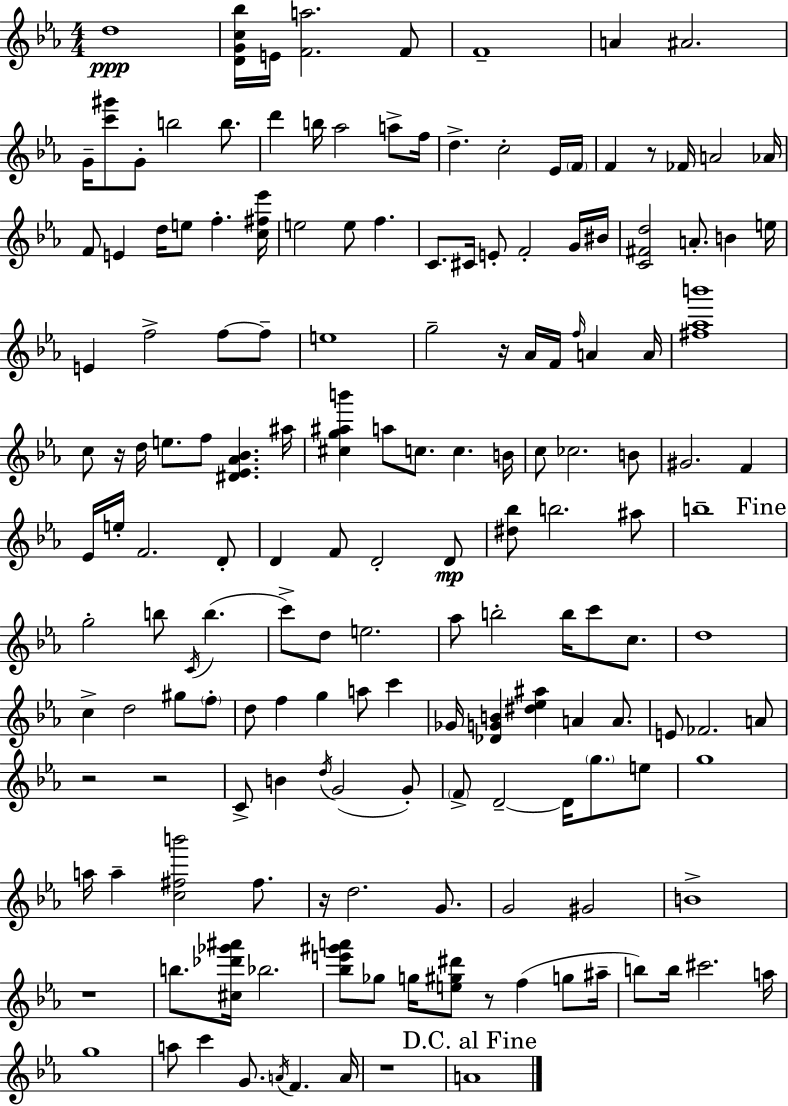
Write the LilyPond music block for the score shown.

{
  \clef treble
  \numericTimeSignature
  \time 4/4
  \key c \minor
  d''1\ppp | <d' g' c'' bes''>16 e'16 <f' a''>2. f'8 | f'1-- | a'4 ais'2. | \break g'16-- <c''' gis'''>8 g'8-. b''2 b''8. | d'''4 b''16 aes''2 a''8-> f''16 | d''4.-> c''2-. ees'16 \parenthesize f'16 | f'4 r8 fes'16 a'2 aes'16 | \break f'8 e'4 d''16 e''8 f''4.-. <c'' fis'' ees'''>16 | e''2 e''8 f''4. | c'8. cis'16 e'8-. f'2-. g'16 bis'16 | <c' fis' d''>2 a'8.-. b'4 e''16 | \break e'4 f''2-> f''8~ f''8-- | e''1 | g''2-- r16 aes'16 f'16 \grace { f''16 } a'4 a'16 | <fis'' aes'' b'''>1 | \break c''8 r16 d''16 e''8. f''8 <dis' ees' aes' bes'>4. ais''16 | <cis'' g'' ais'' b'''>4 a''8 c''8. c''4. b'16 | c''8 ces''2. b'8 | gis'2. f'4 | \break ees'16 e''16-. f'2. d'8-. | d'4 f'8 d'2-. d'8\mp | <dis'' bes''>8 b''2. ais''8 | b''1-- | \break \once \override Score.RehearsalMark.break-visibility = #begin-of-line-invisible \once \override Score.RehearsalMark.self-alignment-X = #RIGHT \mark "Fine" g''2-. b''8 \acciaccatura { c'16 }( b''4. | c'''8->) d''8 e''2. | aes''8 b''2-. b''16 c'''8 c''8. | d''1 | \break c''4-> d''2 gis''8 \parenthesize f''8-. | d''8 f''4 g''4 a''8 c'''4 | ges'16 <des' g' b'>4 <dis'' ees'' ais''>4 a'4 a'8. | e'8 fes'2. a'8 | \break r2 r2 | c'8-> b'4 \acciaccatura { d''16 }( g'2 g'8-.) | \parenthesize f'8-> d'2--~ d'16 \parenthesize g''8. e''8 | g''1 | \break a''16 a''4-- <c'' fis'' b'''>2 fis''8. | r16 d''2. g'8. | g'2 gis'2 | b'1-> | \break r1 | b''8. <cis'' des''' ges''' ais'''>16 bes''2. | <bes'' e''' gis''' a'''>8 ges''8 g''16 <e'' gis'' dis'''>8 r8 f''4( g''8 ais''16-- | b''8) b''16 cis'''2. a''16 | \break g''1 | a''8 c'''4 g'8. \acciaccatura { a'16 } f'4. a'16 | r1 | a'1 | \break \once \override Score.RehearsalMark.break-visibility = #begin-of-line-invisible \once \override Score.RehearsalMark.self-alignment-X = #RIGHT \mark "D.C. al Fine" \bar "|."
}